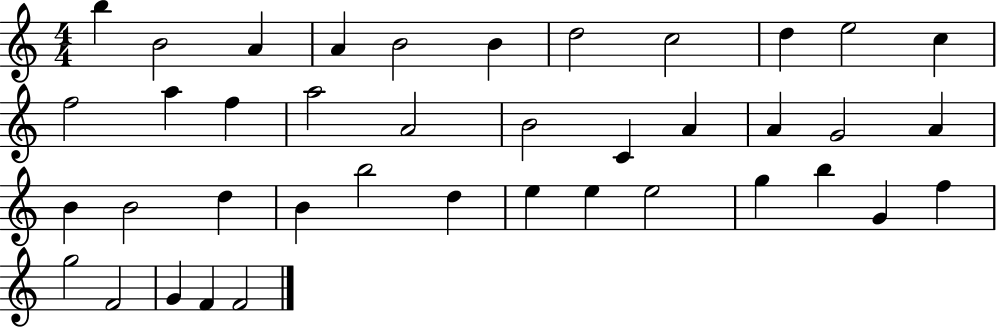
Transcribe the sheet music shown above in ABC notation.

X:1
T:
M:4/4
L:1/8
K:C
b2 B4 A2 | A2 B4 B2 | d4 c4 | d2 e4 c2 |
f4 a2 f2 | a4 A4 | B4 C2 A2 | A2 G4 A2 |
B2 B4 d2 | B2 b4 d2 | e2 e2 e4 | g2 b2 G2 f2 |
g4 F4 | G2 F2 F4 |]